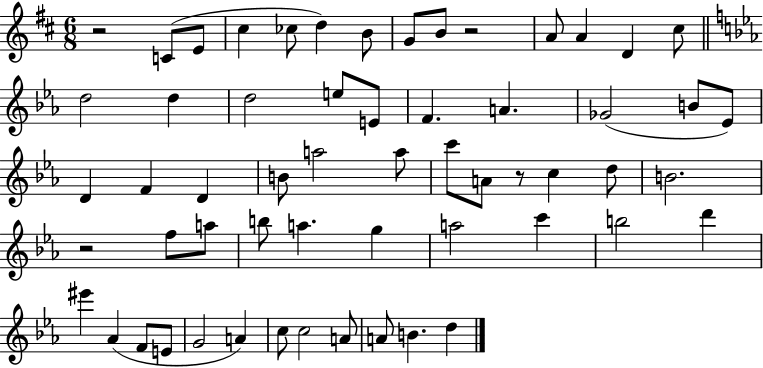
R/h C4/e E4/e C#5/q Cb5/e D5/q B4/e G4/e B4/e R/h A4/e A4/q D4/q C#5/e D5/h D5/q D5/h E5/e E4/e F4/q. A4/q. Gb4/h B4/e Eb4/e D4/q F4/q D4/q B4/e A5/h A5/e C6/e A4/e R/e C5/q D5/e B4/h. R/h F5/e A5/e B5/e A5/q. G5/q A5/h C6/q B5/h D6/q E#6/q Ab4/q F4/e E4/e G4/h A4/q C5/e C5/h A4/e A4/e B4/q. D5/q